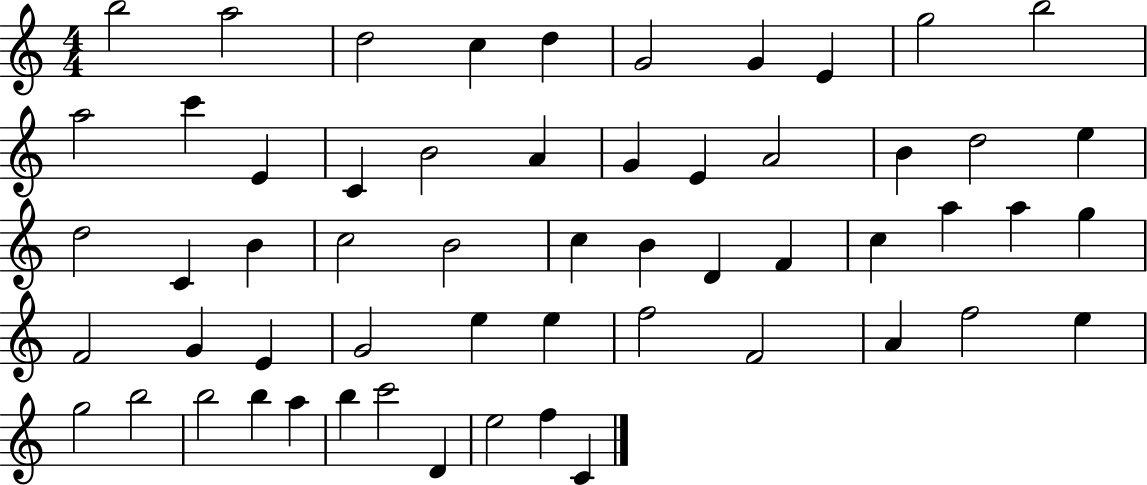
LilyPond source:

{
  \clef treble
  \numericTimeSignature
  \time 4/4
  \key c \major
  b''2 a''2 | d''2 c''4 d''4 | g'2 g'4 e'4 | g''2 b''2 | \break a''2 c'''4 e'4 | c'4 b'2 a'4 | g'4 e'4 a'2 | b'4 d''2 e''4 | \break d''2 c'4 b'4 | c''2 b'2 | c''4 b'4 d'4 f'4 | c''4 a''4 a''4 g''4 | \break f'2 g'4 e'4 | g'2 e''4 e''4 | f''2 f'2 | a'4 f''2 e''4 | \break g''2 b''2 | b''2 b''4 a''4 | b''4 c'''2 d'4 | e''2 f''4 c'4 | \break \bar "|."
}